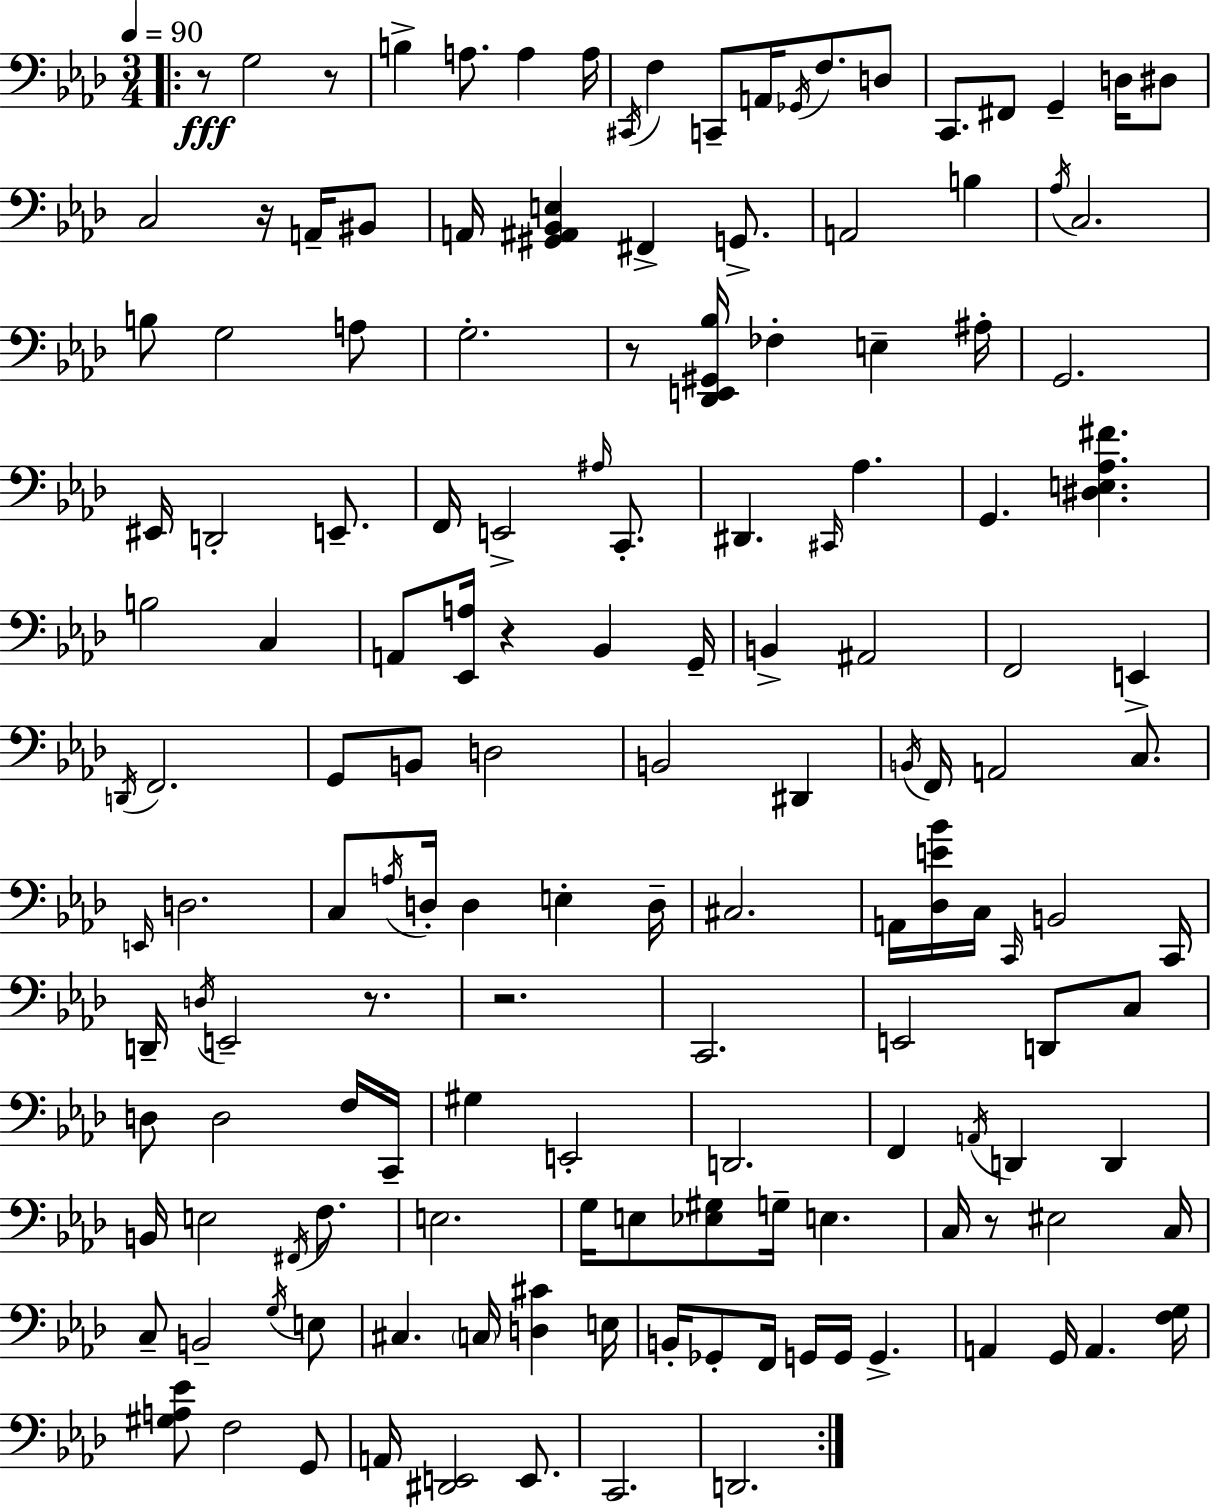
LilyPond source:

{
  \clef bass
  \numericTimeSignature
  \time 3/4
  \key f \minor
  \tempo 4 = 90
  \repeat volta 2 { \bar ".|:" r8\fff g2 r8 | b4-> a8. a4 a16 | \acciaccatura { cis,16 } f4 c,8-- a,16 \acciaccatura { ges,16 } f8. d8 | c,8. fis,8 g,4-- d16 dis8 | \break c2 r16 a,16-- bis,8 | a,16 <gis, ais, bes, e>4 fis,4-> g,8.-> | a,2 b4 | \acciaccatura { aes16 } c2. | \break b8 g2 a8 | g2.-. | r8 <des, e, gis, bes>16 fes4-. e4-- ais16-. | g,2. | \break eis,16 d,2-. e,8.-- | f,16 e,2-> \grace { ais16 } c,8.-. | dis,4. \grace { cis,16 } aes4. | g,4. <dis e aes fis'>4. | \break b2 c4 | a,8 <ees, a>16 r4 bes,4 g,16-- | b,4-> ais,2 | f,2 e,4-> | \break \acciaccatura { d,16 } f,2. | g,8 b,8 d2 | b,2 dis,4 | \acciaccatura { b,16 } f,16 a,2 c8. | \break \grace { e,16 } d2. | c8 \acciaccatura { a16 } d16-. d4 e4-. d16-- | cis2. | a,16 <des e' bes'>16 c16 \grace { c,16 } b,2 c,16 | \break d,16-- \acciaccatura { d16 } e,2-- r8. | r2. | c,2. | e,2 d,8 c8 | \break d8 d2 f16 c,16-- | gis4 e,2-. | d,2. | f,4 \acciaccatura { a,16 } d,4 d,4 | \break b,16 e2 \acciaccatura { fis,16 } f8. | e2. | g16 e8 <ees gis>8 g16-- e4. | c16 r8 eis2 c16 | \break c8-- b,2-- \acciaccatura { g16 } e8 | cis4. \parenthesize c16 <d cis'>4 e16 | b,16-. ges,8-. f,16 g,16 g,16 g,4.-> | a,4 g,16 a,4. <f g>16 | \break <gis a ees'>8 f2 g,8 | a,16 <dis, e,>2 e,8. | c,2. | d,2. | \break }
}